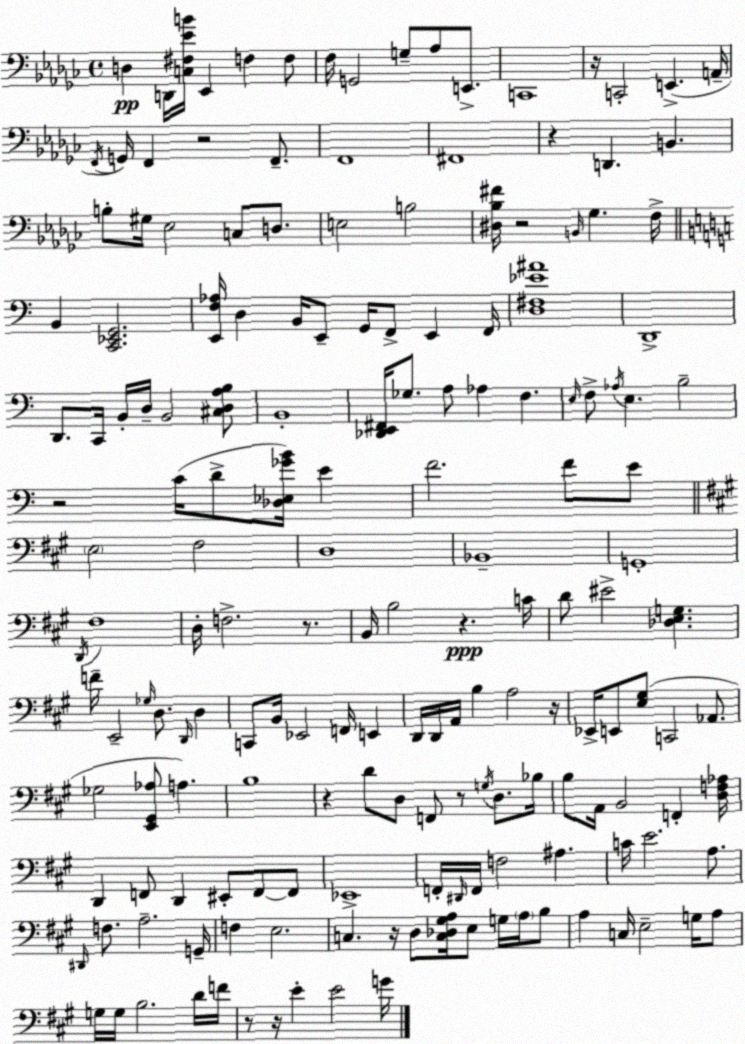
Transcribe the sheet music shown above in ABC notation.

X:1
T:
M:C
L:1/8
K:Ebm clef=bass
!pp!=D,2 =D,,/2 [=C,^F,E=B]/2 E,,2 =F,2 =F, | F,/2 =G,,4 !tenuto!=G, A, !accent!=E,,3/2 | =C,,8 | z/2 .=C,,4 (!accent!=E,,3 !tenuto!=A,,/2 |
{/F,,/2} =G,,/2) F,,2 z4 !tenuto!F,,3/2 | F,,8 | ^F,,8 | z2 =D,,3 =B,,3 |
.=B, ^G,/2 E,4 =C, =D,3/2 | =E,4 =B,4 | [^D,B,^F]/2 z4 {=B,,/2} G,3 !accent!=F,/2 ||
K:Am clef=bass
B,,2 [C,,_E,,G,,]6 | [E,,F,_A,]/2 D,2 B,,/2 !tenuto!E,, G,,/2 !accent!F,, E,,2 F,,/2 | [D,^F,_E^A]8 | !accent!D,,8 |
D,,3/2 C,,/2 .B,,/2 !tenuto!D,/2 B,,4 [^C,D,A,B,] | .B,,8 | [_D,,E,,^F,,]/2 _G,3/2 A, _A,2 =F,3 | {E,/2} !accent!F, {/_A,/2} E,3 !tenuto!B,4 |
z4 (C/2 !accent!D [_D,_E,_GB]/2) =E2 | F6 F E ||
K:A clef=bass
E,4 F,4 | D,8 | !tenuto!_B,,8 | .=G,,8 |
{/D,,/2} F,8 | .D,/2 !accent!=F,6 z3/2 | B,,/2 B,4 !ppp!z3 =C/2 | D !accent!^E4 [_D,=E,=G,]3 |
!tenuto!=F/2 !tenuto!E,,4 {_G,/2} D,3/2 {D,,/2} D,2 | =C,, B,,/2 _E,,4 =F,,/2 =E,,2 | D,,/2 D,,/2 A,,/2 B,2 A,4 z/2 | !accent!_E,,/2 =E,, ([=E,G,] =C,,4 _A,,3/2 |
_G,4 [E,,^G,,_A,] =A,3) | B,8 | z2 D D, =F,, z {/=G,/2} D,3/2 _B,/2 | B, A,,/2 B,,4 .=F,,2 [D,=F,_A,]/2 |
D,,2 =F,, D,,2 .^E,, =F,,- =F,, | !accent!_E,,8 | .=F,,/2 {^D,,/2} =F,,/2 =F,4 ^A,3 | =C/2 E6 A,3/2 |
{^D,,/2} =F,3/2 !tenuto!A,6 !tenuto!=G,,/2 | =F,2 E,6 | =C,3 z/2 D, [=C,_D,G,A,]/2 E, =G,/2 A,/2 B, | A,2 =C,/2 !tenuto!E,4 =G,/2 A, |
=G,/2 =G,/2 B,6 D/2 =F/2 | z z/2 .E2 E4 =G/2 |]